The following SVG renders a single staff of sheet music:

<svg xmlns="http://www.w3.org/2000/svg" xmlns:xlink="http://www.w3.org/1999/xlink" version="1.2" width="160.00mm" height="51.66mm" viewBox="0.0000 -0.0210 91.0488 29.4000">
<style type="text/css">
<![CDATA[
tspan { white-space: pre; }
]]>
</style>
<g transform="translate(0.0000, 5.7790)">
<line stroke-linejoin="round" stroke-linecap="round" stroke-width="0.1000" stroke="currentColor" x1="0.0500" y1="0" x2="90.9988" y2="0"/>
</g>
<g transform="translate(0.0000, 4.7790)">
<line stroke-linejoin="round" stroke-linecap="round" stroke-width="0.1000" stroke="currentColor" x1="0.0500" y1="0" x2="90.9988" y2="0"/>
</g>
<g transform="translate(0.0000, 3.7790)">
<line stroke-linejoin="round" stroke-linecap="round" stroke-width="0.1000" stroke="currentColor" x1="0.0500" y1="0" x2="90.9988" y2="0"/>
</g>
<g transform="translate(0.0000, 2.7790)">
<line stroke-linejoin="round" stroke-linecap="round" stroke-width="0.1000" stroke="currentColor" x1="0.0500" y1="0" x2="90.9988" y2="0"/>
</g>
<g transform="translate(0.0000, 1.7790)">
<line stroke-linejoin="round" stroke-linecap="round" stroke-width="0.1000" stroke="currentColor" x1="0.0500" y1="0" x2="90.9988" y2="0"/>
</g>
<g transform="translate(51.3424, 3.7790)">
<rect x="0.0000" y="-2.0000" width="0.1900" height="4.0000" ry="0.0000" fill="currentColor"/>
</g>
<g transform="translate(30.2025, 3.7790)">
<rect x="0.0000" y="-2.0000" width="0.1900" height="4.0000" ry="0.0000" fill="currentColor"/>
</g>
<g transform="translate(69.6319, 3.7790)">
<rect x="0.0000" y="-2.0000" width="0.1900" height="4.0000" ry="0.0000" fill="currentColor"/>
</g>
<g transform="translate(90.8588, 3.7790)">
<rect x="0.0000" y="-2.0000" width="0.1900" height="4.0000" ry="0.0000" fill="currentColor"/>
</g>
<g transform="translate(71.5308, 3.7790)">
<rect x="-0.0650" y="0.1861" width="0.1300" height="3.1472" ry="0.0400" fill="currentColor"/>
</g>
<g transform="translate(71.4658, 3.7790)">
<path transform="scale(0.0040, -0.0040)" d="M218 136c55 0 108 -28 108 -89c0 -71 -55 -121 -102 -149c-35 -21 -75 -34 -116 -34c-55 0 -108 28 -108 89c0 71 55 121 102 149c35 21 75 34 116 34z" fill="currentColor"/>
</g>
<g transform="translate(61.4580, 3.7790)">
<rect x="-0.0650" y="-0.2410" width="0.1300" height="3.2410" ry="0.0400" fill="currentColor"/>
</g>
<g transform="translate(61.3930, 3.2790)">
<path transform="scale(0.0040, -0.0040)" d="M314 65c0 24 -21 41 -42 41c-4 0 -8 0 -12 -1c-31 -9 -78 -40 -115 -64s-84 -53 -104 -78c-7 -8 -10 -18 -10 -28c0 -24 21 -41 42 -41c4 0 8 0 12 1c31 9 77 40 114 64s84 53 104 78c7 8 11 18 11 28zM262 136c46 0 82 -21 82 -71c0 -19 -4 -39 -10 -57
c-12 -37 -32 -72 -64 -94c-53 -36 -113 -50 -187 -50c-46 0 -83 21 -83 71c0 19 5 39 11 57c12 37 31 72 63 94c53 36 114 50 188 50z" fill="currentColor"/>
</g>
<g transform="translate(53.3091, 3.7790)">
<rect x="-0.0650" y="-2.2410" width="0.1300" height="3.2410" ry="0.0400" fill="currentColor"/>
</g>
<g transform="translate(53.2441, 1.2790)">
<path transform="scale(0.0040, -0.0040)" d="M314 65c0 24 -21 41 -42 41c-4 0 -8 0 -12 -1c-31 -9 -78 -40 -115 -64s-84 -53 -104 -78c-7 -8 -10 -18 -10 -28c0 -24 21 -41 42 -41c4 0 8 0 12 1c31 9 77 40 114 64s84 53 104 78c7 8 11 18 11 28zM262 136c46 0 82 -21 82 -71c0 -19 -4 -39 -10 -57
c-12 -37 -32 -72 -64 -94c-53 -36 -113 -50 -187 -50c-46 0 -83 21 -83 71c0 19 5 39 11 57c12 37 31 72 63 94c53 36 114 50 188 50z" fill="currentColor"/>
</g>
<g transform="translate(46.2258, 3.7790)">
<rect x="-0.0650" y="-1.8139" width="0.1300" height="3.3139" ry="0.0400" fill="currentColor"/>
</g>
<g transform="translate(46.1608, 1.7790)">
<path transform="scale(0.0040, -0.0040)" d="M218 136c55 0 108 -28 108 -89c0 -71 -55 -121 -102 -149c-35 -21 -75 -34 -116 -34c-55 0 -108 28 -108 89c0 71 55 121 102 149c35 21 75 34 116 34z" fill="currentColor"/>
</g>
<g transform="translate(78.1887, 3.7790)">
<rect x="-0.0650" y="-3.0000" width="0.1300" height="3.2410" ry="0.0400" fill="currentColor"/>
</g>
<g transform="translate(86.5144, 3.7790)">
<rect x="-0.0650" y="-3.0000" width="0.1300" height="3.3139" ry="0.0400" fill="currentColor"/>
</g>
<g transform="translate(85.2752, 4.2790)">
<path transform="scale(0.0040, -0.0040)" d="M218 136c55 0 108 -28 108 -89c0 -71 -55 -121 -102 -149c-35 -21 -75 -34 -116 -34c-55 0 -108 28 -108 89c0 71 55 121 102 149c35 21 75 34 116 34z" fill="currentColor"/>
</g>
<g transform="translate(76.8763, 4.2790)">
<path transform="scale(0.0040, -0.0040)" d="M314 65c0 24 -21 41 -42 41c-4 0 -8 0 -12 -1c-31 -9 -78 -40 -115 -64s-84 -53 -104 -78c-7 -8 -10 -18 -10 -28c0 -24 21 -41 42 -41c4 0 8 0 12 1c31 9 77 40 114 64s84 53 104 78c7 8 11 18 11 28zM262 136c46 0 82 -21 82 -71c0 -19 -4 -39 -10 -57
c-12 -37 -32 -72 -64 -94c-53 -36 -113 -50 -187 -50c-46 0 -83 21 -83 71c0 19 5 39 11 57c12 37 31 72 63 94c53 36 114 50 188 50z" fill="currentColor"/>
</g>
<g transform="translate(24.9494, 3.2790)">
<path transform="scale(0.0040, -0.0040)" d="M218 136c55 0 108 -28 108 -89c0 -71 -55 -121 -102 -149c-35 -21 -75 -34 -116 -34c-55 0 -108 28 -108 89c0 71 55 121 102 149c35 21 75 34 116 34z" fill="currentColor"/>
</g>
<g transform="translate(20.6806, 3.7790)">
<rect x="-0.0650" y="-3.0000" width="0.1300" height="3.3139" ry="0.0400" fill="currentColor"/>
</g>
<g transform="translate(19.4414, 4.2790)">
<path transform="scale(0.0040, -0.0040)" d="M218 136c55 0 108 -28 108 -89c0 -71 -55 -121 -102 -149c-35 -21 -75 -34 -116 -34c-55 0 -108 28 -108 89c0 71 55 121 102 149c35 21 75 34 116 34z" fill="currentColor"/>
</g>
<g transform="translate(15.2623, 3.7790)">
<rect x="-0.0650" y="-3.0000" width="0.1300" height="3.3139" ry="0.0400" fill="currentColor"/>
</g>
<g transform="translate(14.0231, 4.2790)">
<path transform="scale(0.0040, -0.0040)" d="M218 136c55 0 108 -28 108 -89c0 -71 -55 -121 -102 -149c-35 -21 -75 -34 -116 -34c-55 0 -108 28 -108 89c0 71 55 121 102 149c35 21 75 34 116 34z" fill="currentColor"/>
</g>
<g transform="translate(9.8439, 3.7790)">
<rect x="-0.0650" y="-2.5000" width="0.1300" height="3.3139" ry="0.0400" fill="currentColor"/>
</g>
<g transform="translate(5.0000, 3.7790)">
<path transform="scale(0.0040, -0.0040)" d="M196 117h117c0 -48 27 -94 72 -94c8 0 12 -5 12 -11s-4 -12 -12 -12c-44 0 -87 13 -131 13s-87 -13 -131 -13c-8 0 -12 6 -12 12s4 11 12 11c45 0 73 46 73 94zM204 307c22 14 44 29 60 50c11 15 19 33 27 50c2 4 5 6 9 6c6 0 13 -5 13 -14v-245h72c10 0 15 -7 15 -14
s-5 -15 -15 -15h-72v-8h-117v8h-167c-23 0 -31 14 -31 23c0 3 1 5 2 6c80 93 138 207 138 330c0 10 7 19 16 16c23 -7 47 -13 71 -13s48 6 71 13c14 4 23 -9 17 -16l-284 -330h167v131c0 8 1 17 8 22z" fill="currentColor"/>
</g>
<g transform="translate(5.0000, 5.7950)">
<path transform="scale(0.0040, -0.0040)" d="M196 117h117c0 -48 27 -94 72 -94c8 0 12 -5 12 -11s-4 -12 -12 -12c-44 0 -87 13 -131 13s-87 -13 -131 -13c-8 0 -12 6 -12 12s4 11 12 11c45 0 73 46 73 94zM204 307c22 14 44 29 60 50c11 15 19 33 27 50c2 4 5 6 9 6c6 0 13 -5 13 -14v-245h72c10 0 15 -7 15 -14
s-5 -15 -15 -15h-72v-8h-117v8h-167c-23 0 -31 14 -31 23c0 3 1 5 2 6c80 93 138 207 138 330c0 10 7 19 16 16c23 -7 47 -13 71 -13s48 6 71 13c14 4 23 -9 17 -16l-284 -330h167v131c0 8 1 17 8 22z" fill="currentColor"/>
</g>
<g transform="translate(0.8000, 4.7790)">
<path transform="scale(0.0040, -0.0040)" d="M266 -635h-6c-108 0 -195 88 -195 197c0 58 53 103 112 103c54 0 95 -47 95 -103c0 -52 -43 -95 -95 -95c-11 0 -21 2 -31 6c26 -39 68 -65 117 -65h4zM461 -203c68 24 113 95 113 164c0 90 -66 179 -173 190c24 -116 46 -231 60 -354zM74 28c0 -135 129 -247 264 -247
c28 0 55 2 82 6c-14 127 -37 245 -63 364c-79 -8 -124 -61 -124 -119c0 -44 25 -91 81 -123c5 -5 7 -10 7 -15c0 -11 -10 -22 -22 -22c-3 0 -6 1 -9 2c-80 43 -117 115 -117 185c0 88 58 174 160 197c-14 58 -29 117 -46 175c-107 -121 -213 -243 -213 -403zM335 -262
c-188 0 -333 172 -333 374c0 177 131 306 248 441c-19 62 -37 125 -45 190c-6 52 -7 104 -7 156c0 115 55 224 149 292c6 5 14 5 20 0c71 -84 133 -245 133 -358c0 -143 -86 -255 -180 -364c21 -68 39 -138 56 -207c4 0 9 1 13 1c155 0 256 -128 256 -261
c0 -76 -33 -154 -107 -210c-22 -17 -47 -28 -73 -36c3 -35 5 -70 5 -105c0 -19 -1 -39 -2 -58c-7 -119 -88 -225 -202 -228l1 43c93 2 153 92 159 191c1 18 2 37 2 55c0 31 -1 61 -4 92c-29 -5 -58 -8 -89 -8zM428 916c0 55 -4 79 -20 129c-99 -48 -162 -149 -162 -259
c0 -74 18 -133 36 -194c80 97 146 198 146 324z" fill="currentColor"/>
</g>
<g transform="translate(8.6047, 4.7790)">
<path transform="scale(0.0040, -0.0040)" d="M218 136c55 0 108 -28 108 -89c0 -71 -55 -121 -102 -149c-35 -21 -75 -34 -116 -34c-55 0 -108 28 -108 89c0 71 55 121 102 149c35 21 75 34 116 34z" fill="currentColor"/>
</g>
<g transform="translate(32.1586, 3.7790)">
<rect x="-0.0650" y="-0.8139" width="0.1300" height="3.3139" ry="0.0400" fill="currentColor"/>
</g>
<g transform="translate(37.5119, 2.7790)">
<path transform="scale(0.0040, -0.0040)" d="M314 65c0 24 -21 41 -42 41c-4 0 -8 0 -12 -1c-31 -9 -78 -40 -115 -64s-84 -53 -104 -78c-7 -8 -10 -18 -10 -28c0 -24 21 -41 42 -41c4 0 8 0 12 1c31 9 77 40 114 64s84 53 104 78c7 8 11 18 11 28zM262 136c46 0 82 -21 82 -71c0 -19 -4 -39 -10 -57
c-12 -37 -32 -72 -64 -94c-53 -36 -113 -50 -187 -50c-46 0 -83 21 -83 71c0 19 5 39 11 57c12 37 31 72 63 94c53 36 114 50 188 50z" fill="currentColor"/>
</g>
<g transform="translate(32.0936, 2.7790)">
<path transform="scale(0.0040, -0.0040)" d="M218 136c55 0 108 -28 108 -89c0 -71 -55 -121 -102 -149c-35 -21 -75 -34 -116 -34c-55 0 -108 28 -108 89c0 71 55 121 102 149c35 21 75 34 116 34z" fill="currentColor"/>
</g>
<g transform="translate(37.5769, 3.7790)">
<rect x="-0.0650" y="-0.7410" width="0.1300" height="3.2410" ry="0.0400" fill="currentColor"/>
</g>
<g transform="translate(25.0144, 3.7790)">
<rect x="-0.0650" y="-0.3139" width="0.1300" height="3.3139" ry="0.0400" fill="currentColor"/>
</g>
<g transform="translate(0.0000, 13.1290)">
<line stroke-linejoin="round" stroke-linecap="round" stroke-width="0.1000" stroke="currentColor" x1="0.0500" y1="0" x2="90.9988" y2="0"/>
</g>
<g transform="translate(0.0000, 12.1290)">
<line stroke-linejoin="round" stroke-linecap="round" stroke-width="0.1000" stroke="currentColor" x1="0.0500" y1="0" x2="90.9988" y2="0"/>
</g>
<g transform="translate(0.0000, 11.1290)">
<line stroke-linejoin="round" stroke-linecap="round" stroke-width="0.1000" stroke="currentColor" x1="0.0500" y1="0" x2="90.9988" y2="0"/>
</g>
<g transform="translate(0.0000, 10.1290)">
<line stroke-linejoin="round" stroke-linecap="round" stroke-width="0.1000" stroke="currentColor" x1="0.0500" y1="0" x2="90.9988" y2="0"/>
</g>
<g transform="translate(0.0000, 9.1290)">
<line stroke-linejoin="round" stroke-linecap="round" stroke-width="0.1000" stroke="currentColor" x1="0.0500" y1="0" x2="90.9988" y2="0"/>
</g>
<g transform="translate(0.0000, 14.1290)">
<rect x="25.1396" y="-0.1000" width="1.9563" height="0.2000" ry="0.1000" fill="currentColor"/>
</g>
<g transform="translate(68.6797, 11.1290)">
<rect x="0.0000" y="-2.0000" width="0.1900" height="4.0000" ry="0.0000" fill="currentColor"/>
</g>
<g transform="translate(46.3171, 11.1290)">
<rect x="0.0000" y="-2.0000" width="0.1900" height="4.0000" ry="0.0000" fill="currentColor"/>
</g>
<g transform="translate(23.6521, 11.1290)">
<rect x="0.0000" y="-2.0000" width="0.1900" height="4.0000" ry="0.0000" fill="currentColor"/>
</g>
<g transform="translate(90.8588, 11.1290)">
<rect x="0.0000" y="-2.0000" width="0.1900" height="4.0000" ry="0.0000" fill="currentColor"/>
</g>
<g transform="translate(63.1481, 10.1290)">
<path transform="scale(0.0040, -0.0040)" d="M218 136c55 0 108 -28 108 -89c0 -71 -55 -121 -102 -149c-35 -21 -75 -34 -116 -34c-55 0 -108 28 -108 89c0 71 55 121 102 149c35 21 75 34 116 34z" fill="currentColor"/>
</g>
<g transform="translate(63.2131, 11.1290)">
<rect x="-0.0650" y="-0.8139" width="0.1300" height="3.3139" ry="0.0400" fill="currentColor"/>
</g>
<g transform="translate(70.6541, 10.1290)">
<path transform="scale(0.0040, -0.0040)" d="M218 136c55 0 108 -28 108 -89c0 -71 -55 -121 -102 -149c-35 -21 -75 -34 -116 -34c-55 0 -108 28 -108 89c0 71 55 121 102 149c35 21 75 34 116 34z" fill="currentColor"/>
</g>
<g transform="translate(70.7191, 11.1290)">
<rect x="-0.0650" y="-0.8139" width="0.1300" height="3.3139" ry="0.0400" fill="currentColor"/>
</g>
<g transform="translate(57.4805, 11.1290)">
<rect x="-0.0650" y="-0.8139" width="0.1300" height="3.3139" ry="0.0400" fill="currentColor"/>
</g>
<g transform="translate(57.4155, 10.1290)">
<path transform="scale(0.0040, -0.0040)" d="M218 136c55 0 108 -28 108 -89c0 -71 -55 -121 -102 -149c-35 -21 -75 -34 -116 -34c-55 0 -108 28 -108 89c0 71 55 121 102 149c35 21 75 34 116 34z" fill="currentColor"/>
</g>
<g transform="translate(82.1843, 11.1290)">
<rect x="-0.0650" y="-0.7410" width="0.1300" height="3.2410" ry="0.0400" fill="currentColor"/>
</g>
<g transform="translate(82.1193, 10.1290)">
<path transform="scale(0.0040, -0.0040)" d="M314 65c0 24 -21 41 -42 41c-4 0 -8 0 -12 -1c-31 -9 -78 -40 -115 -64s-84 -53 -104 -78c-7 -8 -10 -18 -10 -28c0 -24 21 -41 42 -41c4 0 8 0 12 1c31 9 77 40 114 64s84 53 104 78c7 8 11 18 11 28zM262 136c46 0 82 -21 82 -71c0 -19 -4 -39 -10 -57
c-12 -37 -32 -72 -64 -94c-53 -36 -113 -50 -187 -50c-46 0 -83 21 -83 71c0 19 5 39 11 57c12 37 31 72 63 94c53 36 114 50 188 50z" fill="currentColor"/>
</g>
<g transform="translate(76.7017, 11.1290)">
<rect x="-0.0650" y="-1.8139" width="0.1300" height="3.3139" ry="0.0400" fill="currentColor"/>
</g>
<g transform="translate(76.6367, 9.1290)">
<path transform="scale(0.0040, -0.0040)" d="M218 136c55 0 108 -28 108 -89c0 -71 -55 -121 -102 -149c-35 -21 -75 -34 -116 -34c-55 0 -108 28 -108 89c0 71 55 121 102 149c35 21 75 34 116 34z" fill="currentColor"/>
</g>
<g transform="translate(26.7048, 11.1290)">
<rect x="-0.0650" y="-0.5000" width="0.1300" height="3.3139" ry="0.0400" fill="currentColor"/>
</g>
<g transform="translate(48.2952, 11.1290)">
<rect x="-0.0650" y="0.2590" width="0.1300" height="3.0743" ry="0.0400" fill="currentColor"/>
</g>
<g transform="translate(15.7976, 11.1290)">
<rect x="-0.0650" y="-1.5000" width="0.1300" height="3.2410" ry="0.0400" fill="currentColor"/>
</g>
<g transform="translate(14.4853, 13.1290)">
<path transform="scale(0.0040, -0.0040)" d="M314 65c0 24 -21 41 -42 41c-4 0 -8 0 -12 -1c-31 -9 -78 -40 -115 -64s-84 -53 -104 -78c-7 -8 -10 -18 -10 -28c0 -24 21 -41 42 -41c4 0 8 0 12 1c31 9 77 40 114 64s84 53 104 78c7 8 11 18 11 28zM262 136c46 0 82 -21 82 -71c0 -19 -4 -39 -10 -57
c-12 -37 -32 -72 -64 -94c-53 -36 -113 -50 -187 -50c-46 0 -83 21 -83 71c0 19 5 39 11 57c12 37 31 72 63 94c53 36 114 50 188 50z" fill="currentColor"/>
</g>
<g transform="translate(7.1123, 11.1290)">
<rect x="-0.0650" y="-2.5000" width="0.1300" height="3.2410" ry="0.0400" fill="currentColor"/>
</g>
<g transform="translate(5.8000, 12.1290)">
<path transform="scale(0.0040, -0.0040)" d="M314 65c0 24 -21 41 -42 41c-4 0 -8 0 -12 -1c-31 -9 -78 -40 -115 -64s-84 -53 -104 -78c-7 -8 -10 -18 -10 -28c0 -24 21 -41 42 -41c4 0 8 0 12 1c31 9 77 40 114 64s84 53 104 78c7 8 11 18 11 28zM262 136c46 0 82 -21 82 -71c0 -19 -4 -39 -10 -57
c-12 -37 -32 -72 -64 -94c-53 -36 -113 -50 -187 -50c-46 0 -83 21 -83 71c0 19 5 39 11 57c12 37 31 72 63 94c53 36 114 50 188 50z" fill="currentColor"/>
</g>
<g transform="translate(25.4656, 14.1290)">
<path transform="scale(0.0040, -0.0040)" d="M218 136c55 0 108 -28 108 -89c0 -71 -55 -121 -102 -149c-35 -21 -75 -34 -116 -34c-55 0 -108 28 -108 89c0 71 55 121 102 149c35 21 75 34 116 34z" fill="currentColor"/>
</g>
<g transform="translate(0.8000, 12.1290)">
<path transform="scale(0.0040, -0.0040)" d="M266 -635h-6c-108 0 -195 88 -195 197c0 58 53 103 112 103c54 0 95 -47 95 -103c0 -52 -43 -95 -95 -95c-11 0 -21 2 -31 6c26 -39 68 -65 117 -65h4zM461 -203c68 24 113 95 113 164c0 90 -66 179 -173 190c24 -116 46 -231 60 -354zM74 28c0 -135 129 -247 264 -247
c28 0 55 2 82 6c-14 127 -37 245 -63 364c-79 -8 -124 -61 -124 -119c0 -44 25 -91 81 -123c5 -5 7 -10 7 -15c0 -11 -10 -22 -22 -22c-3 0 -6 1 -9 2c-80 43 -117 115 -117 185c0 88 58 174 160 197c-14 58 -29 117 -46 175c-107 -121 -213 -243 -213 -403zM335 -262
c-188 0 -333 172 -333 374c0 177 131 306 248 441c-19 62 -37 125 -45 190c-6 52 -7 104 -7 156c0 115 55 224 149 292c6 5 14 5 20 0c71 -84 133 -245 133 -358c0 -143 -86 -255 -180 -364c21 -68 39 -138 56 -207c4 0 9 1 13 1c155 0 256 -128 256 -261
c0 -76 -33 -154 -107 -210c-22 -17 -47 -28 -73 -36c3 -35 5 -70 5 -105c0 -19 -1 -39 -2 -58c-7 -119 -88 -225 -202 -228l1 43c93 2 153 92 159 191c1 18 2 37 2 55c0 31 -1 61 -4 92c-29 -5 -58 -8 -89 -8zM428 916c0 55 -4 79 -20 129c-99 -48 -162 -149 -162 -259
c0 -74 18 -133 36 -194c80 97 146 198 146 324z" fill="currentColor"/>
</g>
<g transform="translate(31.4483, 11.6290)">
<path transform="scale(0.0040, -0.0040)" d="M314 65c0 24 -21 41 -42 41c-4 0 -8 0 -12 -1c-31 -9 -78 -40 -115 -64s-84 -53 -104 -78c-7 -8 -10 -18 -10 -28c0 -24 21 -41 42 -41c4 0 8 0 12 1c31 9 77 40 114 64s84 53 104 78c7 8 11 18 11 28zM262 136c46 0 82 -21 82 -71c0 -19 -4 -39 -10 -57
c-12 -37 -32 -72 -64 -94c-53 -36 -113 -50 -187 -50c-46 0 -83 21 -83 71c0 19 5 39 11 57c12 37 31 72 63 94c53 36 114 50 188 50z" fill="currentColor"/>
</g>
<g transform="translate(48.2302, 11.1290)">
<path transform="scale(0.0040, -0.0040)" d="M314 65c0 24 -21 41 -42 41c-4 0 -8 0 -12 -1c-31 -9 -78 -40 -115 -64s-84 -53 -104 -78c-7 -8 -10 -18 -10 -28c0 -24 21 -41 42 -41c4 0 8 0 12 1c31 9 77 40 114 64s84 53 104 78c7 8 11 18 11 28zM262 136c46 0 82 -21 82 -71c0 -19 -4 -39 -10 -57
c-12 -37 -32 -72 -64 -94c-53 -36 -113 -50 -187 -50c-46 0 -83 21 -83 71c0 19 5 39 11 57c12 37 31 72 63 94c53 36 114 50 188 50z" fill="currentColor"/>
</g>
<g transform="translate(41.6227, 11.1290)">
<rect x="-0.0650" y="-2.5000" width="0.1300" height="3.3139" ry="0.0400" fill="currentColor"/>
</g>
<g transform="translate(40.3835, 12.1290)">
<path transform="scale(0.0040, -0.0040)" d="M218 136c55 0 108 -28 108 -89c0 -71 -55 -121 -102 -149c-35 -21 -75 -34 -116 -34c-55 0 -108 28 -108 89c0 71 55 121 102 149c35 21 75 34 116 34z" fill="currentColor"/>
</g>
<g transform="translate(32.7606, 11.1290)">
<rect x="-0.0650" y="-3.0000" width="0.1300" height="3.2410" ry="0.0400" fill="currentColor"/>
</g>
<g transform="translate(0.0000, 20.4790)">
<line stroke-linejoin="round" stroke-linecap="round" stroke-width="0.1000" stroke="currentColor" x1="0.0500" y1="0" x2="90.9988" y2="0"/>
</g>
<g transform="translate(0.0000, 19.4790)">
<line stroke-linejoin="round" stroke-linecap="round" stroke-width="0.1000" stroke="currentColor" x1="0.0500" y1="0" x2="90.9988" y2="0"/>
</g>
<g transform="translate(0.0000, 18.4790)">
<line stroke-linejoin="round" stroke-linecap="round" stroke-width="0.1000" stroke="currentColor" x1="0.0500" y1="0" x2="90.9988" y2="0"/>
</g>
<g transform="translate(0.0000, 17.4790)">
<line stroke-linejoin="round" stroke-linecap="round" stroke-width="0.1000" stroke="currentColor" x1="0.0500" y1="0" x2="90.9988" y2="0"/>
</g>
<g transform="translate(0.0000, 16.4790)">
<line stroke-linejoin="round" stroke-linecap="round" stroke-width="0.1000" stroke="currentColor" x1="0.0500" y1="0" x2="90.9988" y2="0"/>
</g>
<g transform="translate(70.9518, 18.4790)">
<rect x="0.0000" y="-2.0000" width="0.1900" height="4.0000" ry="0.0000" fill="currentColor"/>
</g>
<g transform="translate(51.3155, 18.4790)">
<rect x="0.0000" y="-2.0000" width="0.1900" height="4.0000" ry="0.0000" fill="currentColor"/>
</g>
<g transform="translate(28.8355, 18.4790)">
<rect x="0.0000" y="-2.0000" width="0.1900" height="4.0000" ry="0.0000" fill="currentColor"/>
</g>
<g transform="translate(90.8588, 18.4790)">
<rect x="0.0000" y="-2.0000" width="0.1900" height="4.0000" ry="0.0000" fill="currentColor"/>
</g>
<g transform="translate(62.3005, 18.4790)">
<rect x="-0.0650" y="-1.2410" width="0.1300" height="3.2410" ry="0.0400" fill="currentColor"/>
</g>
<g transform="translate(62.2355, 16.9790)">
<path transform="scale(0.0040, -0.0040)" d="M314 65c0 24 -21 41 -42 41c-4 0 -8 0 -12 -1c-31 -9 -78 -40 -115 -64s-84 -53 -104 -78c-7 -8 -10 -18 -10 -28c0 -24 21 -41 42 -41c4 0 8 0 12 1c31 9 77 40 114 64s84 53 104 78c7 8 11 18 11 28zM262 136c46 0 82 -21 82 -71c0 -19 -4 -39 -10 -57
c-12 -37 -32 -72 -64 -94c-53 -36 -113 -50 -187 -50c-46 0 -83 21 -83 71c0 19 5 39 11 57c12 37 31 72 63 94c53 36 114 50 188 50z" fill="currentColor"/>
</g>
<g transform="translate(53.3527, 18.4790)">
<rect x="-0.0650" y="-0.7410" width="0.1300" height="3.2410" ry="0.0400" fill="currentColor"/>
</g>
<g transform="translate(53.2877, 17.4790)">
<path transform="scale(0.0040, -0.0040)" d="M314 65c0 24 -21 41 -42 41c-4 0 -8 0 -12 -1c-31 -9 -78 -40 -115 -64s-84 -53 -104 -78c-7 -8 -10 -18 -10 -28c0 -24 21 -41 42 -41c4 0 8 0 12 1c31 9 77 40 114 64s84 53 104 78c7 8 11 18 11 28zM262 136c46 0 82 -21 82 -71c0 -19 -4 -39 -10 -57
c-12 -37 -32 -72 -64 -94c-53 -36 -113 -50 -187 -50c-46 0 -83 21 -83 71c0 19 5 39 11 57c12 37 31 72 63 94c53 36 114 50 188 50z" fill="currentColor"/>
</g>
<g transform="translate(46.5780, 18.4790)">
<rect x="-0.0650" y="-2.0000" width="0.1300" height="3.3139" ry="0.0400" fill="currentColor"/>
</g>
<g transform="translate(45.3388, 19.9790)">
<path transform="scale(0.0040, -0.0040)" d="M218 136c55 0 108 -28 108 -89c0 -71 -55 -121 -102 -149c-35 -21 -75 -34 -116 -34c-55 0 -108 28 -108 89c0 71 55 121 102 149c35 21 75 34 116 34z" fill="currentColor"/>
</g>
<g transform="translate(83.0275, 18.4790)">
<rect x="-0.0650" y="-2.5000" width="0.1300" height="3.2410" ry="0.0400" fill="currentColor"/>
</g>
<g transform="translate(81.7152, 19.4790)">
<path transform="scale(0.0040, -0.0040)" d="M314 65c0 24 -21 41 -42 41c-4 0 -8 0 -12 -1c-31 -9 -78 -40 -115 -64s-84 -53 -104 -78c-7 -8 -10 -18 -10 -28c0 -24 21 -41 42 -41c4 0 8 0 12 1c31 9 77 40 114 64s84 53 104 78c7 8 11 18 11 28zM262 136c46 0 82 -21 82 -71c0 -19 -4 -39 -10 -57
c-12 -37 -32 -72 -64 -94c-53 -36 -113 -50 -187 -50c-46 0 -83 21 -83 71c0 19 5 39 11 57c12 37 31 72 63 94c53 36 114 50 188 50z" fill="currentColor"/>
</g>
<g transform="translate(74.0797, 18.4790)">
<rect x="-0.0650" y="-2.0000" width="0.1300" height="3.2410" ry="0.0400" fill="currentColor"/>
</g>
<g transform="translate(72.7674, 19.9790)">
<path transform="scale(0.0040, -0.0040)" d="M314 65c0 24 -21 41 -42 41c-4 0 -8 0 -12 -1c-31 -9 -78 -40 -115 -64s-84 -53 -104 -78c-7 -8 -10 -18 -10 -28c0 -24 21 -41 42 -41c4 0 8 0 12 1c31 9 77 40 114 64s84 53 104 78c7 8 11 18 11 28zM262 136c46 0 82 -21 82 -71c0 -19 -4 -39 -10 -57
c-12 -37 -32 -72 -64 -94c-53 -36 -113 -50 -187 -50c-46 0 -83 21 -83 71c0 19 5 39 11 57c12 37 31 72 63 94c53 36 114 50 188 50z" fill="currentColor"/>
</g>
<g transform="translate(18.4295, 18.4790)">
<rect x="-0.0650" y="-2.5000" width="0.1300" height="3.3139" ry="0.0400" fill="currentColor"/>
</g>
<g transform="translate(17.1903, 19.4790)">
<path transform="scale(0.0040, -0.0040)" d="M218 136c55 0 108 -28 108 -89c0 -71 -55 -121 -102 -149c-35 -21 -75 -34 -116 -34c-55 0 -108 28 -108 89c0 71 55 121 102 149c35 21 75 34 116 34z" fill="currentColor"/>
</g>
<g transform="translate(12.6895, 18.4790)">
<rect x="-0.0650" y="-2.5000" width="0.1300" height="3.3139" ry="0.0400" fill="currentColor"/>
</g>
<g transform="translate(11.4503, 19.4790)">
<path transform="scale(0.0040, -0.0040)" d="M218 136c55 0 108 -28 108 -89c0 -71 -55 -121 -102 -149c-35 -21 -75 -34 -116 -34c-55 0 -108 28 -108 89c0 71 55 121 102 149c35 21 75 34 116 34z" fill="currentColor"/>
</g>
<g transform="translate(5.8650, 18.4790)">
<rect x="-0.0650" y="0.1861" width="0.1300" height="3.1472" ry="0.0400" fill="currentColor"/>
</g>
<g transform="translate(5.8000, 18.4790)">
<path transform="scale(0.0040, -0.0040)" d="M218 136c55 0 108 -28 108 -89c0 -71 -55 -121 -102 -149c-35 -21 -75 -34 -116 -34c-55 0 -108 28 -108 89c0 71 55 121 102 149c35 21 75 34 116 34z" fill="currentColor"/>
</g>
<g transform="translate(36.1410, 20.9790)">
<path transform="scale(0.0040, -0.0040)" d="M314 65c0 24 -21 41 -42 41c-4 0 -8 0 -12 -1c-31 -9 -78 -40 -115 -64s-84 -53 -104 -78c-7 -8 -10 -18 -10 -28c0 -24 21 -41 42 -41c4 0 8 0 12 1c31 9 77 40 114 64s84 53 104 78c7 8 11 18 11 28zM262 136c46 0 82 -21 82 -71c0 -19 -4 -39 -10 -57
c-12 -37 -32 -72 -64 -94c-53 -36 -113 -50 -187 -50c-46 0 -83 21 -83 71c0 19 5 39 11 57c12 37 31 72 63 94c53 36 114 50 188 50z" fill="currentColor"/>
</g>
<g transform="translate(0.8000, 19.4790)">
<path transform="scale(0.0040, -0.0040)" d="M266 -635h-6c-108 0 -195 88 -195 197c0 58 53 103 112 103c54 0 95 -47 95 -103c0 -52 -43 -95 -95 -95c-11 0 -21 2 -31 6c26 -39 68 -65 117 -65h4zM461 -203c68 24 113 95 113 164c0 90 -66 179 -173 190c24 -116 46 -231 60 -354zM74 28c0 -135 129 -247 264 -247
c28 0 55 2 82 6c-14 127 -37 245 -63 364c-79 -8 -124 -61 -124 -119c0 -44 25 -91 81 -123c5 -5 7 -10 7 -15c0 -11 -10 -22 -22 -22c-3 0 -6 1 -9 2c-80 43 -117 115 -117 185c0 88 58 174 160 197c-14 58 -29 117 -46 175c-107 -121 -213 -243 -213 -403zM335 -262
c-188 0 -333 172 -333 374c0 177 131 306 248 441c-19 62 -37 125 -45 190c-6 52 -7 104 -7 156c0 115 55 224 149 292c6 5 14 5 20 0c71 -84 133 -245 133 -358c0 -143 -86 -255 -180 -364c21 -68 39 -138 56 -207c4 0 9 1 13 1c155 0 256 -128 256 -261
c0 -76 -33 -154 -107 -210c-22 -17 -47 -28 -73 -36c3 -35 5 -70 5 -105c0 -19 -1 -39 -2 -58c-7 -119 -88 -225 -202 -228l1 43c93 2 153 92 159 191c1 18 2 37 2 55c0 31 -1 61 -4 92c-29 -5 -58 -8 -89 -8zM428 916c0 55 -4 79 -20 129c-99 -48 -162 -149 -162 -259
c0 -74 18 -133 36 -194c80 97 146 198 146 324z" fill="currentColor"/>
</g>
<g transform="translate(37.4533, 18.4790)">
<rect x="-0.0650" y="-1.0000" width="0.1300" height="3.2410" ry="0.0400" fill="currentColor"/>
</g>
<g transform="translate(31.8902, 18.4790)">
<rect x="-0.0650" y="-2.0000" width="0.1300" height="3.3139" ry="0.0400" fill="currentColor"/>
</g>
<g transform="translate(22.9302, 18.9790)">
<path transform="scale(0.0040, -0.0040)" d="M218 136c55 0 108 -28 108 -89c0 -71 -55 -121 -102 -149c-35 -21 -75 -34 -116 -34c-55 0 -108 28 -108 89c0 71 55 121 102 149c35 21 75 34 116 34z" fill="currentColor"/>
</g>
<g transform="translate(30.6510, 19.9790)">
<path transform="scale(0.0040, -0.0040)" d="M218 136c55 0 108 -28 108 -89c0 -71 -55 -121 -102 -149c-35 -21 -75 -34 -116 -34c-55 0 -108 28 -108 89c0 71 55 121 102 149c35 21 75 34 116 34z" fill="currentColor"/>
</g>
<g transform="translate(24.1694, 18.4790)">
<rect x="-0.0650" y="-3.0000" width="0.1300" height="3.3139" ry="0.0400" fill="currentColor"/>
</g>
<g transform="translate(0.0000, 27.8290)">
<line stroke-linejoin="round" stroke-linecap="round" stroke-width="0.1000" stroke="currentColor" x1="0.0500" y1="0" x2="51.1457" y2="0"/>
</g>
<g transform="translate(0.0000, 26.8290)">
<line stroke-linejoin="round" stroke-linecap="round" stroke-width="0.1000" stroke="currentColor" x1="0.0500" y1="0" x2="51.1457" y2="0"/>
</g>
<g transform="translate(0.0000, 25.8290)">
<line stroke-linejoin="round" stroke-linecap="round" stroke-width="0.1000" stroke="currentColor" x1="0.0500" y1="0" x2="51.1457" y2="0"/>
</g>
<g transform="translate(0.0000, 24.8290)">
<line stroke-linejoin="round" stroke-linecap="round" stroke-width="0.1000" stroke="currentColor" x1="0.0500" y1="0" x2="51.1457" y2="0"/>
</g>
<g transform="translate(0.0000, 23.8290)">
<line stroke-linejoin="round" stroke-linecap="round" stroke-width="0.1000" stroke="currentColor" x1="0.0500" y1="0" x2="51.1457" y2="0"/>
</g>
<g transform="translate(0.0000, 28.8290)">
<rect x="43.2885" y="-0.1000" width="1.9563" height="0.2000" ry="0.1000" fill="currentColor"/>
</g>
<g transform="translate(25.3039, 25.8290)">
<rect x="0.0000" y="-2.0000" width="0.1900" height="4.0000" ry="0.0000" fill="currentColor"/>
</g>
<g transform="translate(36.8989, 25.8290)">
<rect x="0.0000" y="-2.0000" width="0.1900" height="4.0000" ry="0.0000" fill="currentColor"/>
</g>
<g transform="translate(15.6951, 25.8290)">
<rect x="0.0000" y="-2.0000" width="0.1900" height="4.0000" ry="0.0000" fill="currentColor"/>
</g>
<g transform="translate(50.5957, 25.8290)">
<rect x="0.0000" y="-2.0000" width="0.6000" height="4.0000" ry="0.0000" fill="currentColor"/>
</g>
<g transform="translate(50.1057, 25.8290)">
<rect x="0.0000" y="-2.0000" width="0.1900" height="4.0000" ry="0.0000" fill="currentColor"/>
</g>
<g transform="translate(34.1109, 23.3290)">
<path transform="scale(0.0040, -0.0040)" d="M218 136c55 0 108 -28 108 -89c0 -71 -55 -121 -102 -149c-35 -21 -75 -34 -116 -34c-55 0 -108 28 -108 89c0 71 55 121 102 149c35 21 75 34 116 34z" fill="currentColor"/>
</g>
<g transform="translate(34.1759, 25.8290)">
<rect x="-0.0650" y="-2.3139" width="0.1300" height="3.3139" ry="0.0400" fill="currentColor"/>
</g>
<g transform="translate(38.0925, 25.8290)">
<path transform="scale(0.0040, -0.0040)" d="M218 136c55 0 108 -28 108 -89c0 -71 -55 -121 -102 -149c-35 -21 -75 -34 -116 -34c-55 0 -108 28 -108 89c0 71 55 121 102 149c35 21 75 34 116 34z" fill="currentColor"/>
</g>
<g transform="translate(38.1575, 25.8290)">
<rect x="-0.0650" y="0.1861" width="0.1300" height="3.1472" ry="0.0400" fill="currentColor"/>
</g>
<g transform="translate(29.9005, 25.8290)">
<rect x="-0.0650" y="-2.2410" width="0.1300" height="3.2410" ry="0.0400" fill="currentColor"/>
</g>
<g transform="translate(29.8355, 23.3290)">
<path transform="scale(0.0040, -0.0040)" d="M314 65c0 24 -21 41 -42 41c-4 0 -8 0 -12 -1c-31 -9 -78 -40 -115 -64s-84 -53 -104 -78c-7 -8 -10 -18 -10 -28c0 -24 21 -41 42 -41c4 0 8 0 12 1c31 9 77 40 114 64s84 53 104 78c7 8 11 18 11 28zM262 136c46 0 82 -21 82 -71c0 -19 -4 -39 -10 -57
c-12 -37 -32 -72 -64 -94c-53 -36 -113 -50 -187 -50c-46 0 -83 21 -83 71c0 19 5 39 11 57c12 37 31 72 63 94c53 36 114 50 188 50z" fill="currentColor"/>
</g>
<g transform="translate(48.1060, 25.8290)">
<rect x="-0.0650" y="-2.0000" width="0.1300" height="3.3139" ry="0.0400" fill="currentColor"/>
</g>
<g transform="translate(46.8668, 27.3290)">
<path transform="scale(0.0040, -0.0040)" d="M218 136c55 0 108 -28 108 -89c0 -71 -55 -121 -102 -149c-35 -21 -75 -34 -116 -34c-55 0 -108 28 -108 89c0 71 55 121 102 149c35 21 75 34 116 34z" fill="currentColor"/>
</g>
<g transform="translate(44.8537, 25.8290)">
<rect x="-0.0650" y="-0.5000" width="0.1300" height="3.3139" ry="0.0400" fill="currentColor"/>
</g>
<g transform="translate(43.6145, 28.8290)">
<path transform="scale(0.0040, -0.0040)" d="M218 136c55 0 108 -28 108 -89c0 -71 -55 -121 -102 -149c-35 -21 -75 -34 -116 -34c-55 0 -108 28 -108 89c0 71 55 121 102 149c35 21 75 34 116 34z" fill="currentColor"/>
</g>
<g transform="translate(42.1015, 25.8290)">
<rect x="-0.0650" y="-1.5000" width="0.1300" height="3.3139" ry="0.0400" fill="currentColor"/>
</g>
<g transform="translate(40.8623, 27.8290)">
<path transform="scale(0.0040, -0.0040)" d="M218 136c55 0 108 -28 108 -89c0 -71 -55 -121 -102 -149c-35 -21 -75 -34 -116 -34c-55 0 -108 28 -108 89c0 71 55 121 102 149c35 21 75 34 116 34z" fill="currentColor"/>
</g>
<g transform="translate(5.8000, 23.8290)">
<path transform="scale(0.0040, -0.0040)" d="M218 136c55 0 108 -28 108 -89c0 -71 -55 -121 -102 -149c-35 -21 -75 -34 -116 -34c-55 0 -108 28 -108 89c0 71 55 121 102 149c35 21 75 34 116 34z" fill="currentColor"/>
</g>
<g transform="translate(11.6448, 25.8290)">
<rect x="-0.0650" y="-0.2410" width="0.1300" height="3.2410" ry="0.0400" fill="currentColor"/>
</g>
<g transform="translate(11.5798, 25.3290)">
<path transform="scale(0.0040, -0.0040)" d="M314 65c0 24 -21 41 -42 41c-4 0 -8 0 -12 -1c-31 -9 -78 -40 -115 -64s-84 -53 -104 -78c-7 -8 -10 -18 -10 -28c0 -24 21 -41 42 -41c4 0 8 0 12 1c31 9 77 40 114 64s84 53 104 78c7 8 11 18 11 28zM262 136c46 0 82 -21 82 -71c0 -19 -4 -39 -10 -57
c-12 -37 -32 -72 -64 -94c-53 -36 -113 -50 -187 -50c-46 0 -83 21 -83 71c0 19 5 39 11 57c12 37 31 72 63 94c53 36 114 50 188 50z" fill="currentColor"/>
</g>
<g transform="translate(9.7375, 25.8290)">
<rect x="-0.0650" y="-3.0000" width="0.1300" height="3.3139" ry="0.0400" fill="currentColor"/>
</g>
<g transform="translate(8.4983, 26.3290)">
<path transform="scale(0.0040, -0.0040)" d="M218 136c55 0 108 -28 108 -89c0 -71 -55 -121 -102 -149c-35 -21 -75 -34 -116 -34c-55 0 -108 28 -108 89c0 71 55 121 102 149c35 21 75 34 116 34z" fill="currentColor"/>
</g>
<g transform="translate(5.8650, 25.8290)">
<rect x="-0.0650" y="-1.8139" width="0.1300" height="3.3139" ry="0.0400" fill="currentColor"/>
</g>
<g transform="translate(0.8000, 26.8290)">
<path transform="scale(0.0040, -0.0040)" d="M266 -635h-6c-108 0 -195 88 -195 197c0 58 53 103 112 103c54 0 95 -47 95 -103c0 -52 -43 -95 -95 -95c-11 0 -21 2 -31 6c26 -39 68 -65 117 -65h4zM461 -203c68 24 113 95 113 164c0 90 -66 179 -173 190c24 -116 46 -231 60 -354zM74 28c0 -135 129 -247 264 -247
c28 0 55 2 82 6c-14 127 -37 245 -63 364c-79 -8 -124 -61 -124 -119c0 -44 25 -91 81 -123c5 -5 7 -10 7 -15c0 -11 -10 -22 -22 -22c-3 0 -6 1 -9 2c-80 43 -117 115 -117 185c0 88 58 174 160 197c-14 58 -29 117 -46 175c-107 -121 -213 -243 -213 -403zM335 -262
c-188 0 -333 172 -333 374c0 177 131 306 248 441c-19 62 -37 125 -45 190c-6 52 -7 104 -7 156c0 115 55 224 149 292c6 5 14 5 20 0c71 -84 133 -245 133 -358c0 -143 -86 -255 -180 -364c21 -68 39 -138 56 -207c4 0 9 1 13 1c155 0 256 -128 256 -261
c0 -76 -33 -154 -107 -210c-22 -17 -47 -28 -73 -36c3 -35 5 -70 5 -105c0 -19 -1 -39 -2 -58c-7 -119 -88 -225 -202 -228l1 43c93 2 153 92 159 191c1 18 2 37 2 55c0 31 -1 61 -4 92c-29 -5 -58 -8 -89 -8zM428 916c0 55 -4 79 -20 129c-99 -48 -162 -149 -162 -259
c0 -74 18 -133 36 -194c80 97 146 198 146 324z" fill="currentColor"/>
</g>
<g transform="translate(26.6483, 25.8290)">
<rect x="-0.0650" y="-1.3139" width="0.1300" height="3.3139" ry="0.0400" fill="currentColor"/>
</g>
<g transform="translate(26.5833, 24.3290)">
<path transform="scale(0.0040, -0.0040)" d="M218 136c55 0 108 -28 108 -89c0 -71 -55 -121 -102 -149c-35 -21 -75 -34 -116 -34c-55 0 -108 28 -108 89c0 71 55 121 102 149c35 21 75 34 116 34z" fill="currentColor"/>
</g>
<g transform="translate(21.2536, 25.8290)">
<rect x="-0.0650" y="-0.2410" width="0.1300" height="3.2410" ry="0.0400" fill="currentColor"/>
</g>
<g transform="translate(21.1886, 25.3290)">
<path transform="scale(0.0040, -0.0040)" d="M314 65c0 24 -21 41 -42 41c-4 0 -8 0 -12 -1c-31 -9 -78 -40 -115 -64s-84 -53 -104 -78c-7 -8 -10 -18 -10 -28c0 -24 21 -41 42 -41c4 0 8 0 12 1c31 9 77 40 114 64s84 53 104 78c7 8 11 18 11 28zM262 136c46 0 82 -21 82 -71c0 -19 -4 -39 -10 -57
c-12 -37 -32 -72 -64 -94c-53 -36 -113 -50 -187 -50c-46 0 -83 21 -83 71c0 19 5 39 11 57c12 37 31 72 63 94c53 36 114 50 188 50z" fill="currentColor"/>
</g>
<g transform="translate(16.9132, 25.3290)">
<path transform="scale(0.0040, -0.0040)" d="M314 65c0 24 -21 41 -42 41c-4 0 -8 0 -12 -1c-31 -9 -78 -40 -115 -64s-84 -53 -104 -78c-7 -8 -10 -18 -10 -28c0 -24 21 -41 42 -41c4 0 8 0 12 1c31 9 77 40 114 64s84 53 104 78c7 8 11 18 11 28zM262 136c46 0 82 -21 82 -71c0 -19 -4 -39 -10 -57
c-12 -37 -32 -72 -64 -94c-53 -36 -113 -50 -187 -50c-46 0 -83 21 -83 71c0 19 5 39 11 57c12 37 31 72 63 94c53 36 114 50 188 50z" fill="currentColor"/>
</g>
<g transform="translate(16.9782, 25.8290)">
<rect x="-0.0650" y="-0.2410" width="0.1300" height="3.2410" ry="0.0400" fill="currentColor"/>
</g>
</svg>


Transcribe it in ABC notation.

X:1
T:
M:4/4
L:1/8
K:C
G2 A2 A2 c2 | d2 d4 f2 | g4 c4 | B2 A4 A2 |
G4 E4 | C2 A4 G2 | B4 d2 d2 | d2 f2 d4 |
B2 G2 G2 A2 | F2 D4 F2 | d4 e4 | F4 G4 |
f2 A2 c4 | c4 c4 | e2 g4 g2 | B2 E2 C2 F2 |]